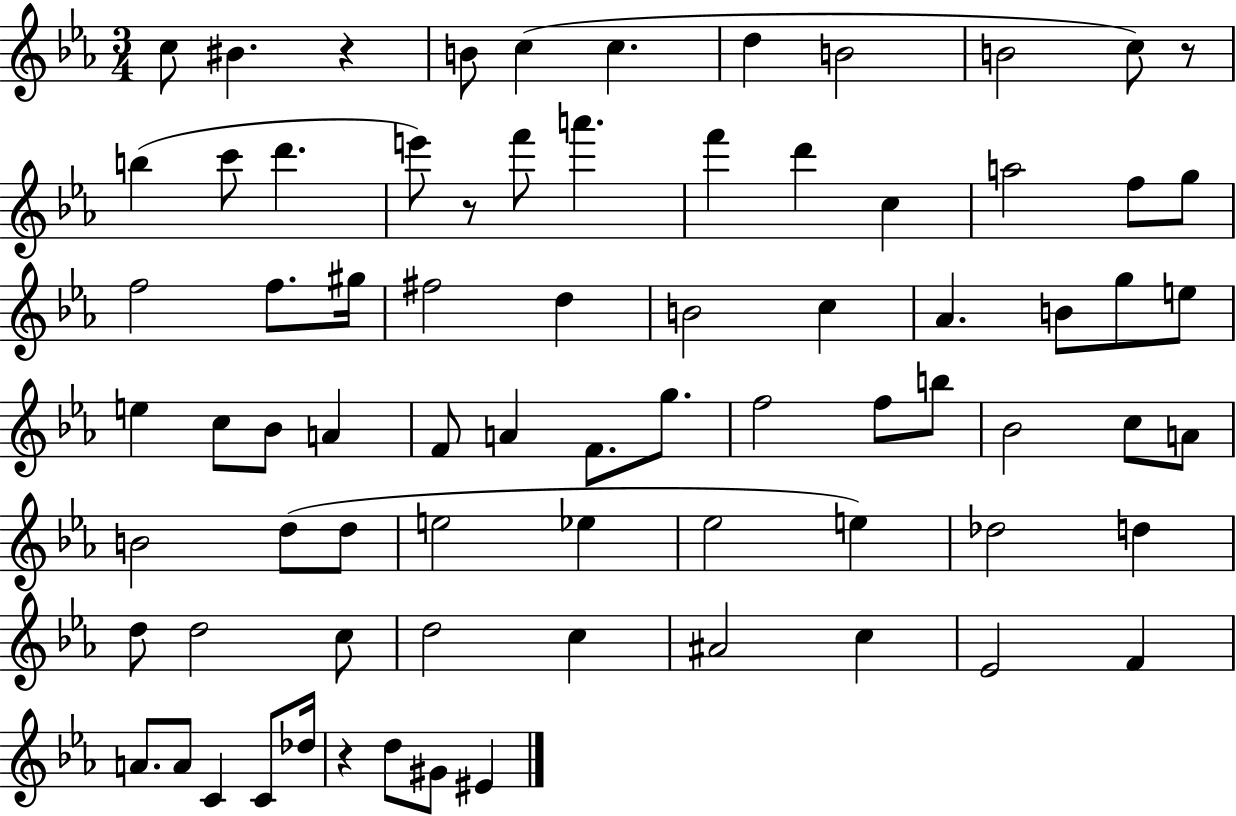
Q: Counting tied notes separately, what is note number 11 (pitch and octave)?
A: C6